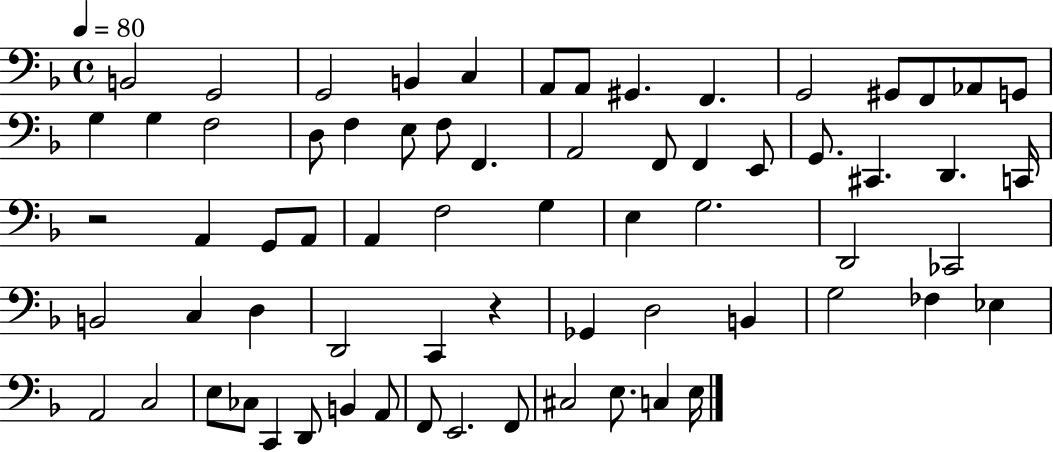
{
  \clef bass
  \time 4/4
  \defaultTimeSignature
  \key f \major
  \tempo 4 = 80
  b,2 g,2 | g,2 b,4 c4 | a,8 a,8 gis,4. f,4. | g,2 gis,8 f,8 aes,8 g,8 | \break g4 g4 f2 | d8 f4 e8 f8 f,4. | a,2 f,8 f,4 e,8 | g,8. cis,4. d,4. c,16 | \break r2 a,4 g,8 a,8 | a,4 f2 g4 | e4 g2. | d,2 ces,2 | \break b,2 c4 d4 | d,2 c,4 r4 | ges,4 d2 b,4 | g2 fes4 ees4 | \break a,2 c2 | e8 ces8 c,4 d,8 b,4 a,8 | f,8 e,2. f,8 | cis2 e8. c4 e16 | \break \bar "|."
}